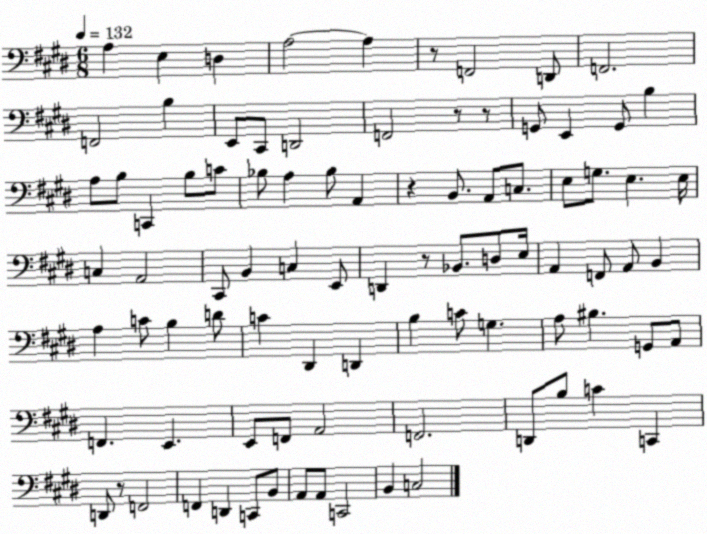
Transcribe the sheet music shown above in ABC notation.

X:1
T:
M:6/8
L:1/8
Q:1/4=132
K:E clef=bass
A,2 E,2 =D,2 | A,4- A,2 | z =F,,4 =D,, | =F,,6 |
=F,,4 B,2 | E,, C,, =D,,4 | =F,,4 z z | =G,, E,,2 =G,, B,2 |
A, B, =C,,2 B, =C | _B, A,2 _B, A,,2 | z2 B,,3/2 A,, =C,3/2 | E, =G,3/2 E,3 E,/2 |
=C,2 A,,4 | C,, B,,2 =C,2 E,, | =D,,2 z _B,,3/2 =D, E,/2 | A,,2 =F,, A,, B,,2 |
A,2 =C B,2 =D | =C2 D,,2 =D,,2 | B,2 =C =G,3 | A, ^B,3 =G,, A,, |
=F,,3 E,,3 | E,, =F,, A,,4 | =F,,6 | =D,, B, =C2 =C,,2 |
=D,, z =F,,4 | =F,,2 =D,,2 =C,, B,, | A,, A,, =C,,4 | B,,2 =C,4 |]